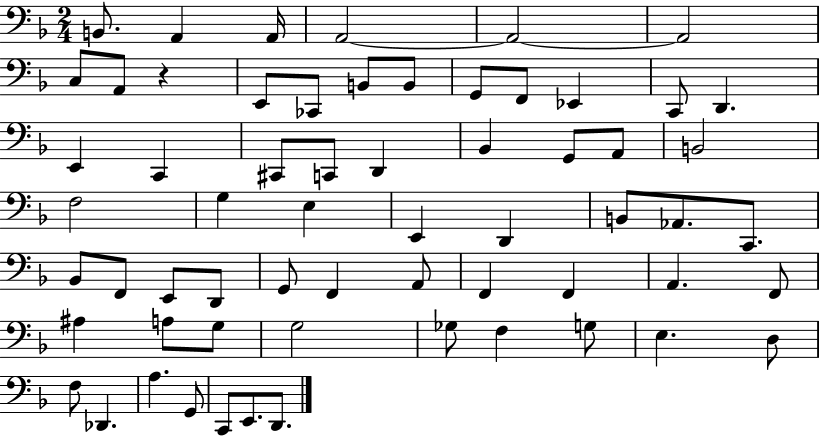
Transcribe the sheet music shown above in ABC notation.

X:1
T:
M:2/4
L:1/8
K:F clef=bass
=B,,3/2 A,,2 A,,/2 | A,,4- | A,,4- | A,,4 |
C, A,, z2 | E,, _C,, =B,, =B,, | G,, F,, _E,,2 | C,, D,,3 |
E,,2 C,,2 | ^C,, =C,, D,,2 | B,,2 G,, A,, | =B,,4 |
F,4 | G,2 E,2 | E,,2 D,,2 | =B,, _A,,3/2 C,,3/2 |
B,, F,, E,, D,, | G,, F,,2 A,, | F,,2 F,,2 | A,,3 F,, |
^A,2 =A, G, | G,4 | _G, F,2 =G, | E,3 D, |
F, _D,,3 | A,3 G,, | C,, E,,3/2 D,,3/2 |]